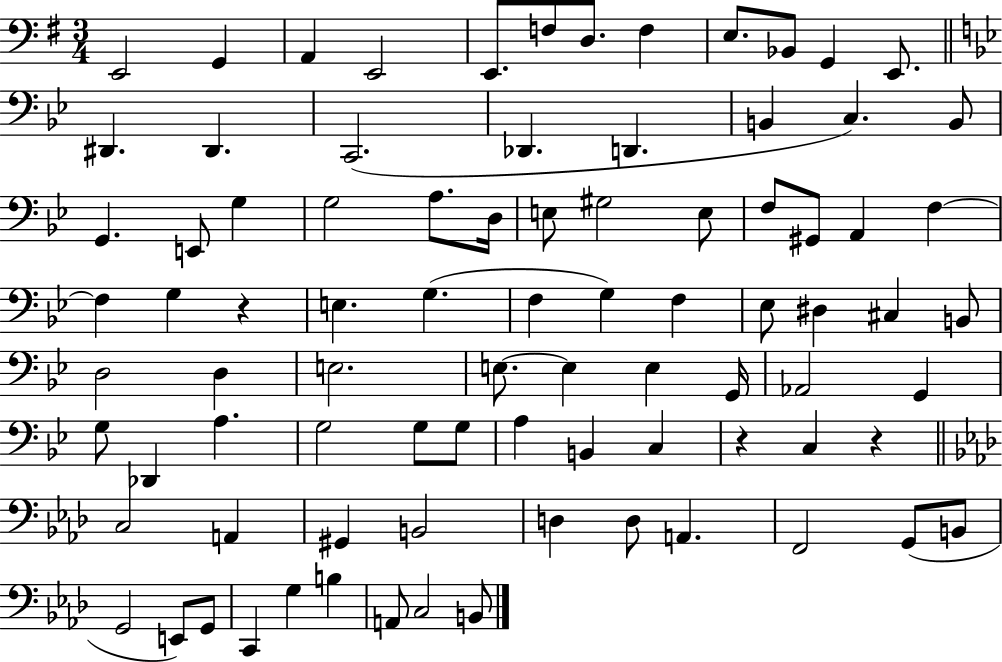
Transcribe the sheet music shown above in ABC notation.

X:1
T:
M:3/4
L:1/8
K:G clef=bass
E,,4 G,,2 | A,,2 E,,4 | E,,3/2 =F, D,3/2 =F,2 | E,3/2 _B,, G,,2 E,,3/2 ||
K:Bb clef=bass
^D,,3 ^D,,3 | (C,,6 | _D,,3 =D,,3 | =B,,2 C,3) =B,, |
G,,3 =E,, G,2 | G,4 A,3/2 D,/2 | =E, ^G,4 =E, | F, ^G,, A,,2 F,2- |
F,2 G,2 z2 | =E,3 (G,3 | F,2 G,2) F,2 | E, ^D,2 ^C,2 =B,, |
D,4 D,2 | =E,6 | =E,3/2- =E,2 =E,2 G,,/2 | _A,,4 G,,2 |
G, _D,,2 A,3 | G,4 G, G, | A,2 =B,,2 C,2 | z2 C,2 z2 ||
K:Fm clef=bass
C,4 =A,,2 | ^G,,2 =B,,4 | =D,2 =D, =A,,3 | F,,4 (G,, =B,, |
G,,4 =E,,) G,, | C,,2 G,2 =B,2 | =A,, C,4 =B,, |]